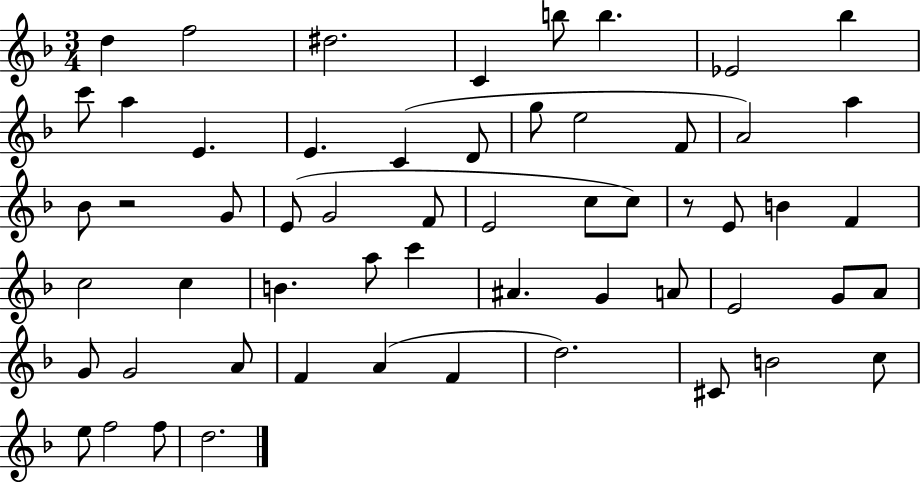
D5/q F5/h D#5/h. C4/q B5/e B5/q. Eb4/h Bb5/q C6/e A5/q E4/q. E4/q. C4/q D4/e G5/e E5/h F4/e A4/h A5/q Bb4/e R/h G4/e E4/e G4/h F4/e E4/h C5/e C5/e R/e E4/e B4/q F4/q C5/h C5/q B4/q. A5/e C6/q A#4/q. G4/q A4/e E4/h G4/e A4/e G4/e G4/h A4/e F4/q A4/q F4/q D5/h. C#4/e B4/h C5/e E5/e F5/h F5/e D5/h.